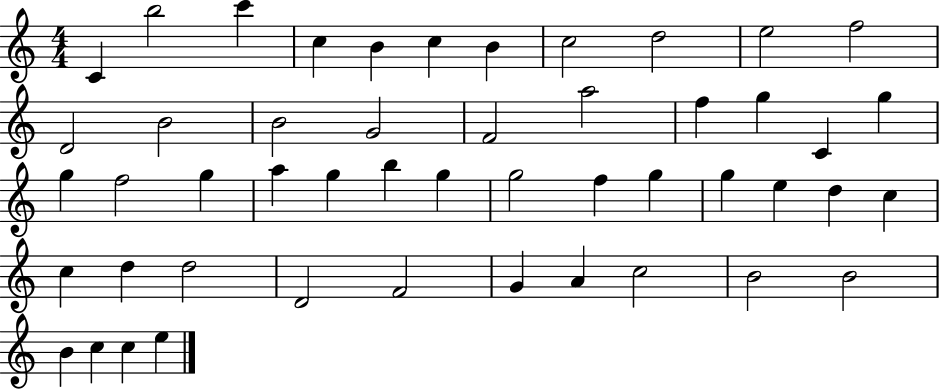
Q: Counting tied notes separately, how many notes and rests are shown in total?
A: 49